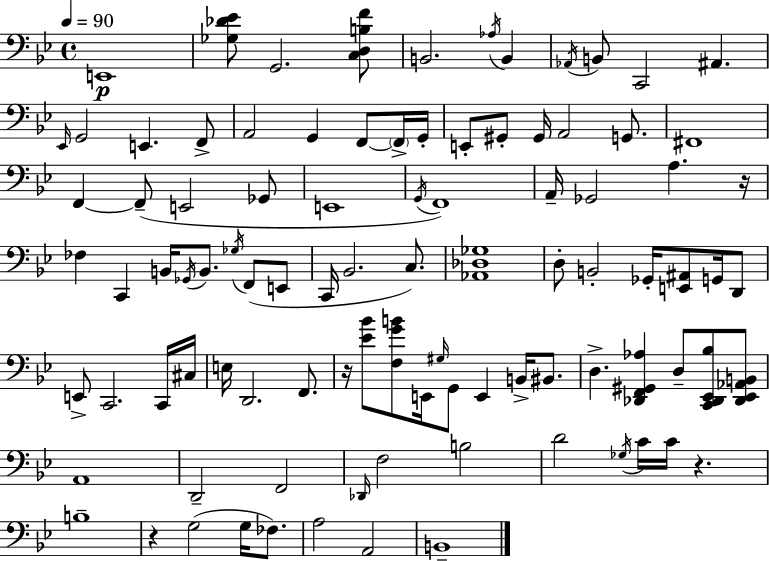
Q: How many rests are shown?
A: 4